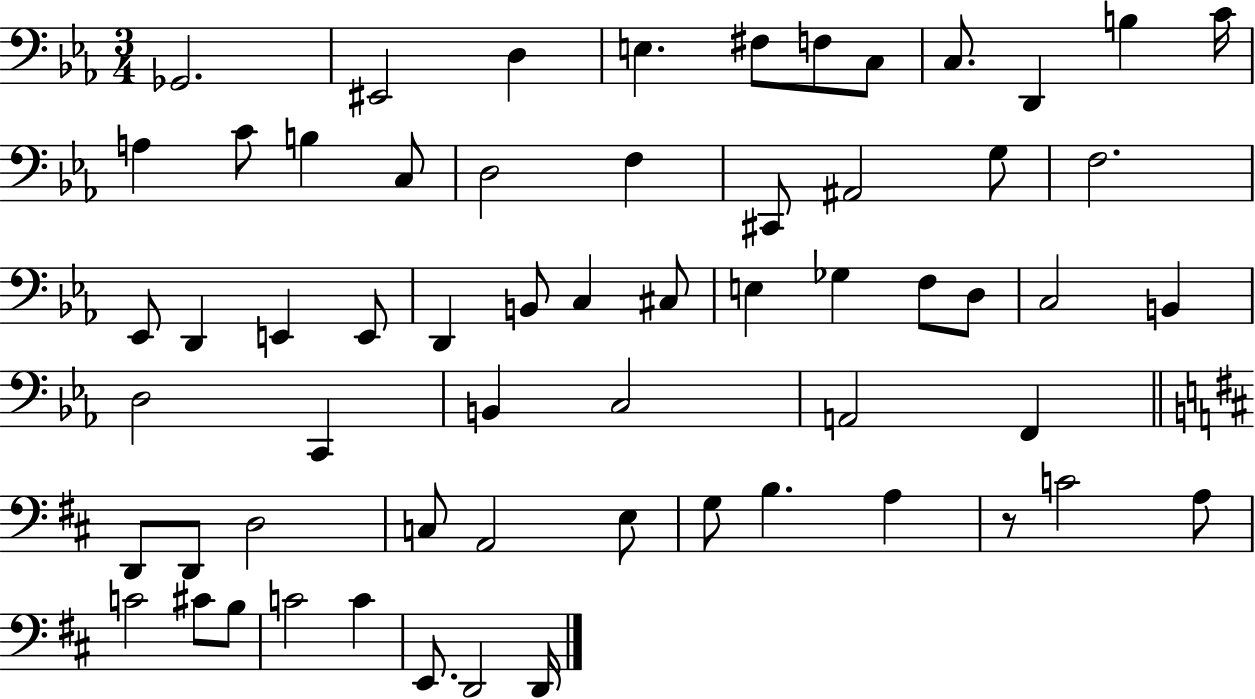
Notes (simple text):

Gb2/h. E#2/h D3/q E3/q. F#3/e F3/e C3/e C3/e. D2/q B3/q C4/s A3/q C4/e B3/q C3/e D3/h F3/q C#2/e A#2/h G3/e F3/h. Eb2/e D2/q E2/q E2/e D2/q B2/e C3/q C#3/e E3/q Gb3/q F3/e D3/e C3/h B2/q D3/h C2/q B2/q C3/h A2/h F2/q D2/e D2/e D3/h C3/e A2/h E3/e G3/e B3/q. A3/q R/e C4/h A3/e C4/h C#4/e B3/e C4/h C4/q E2/e. D2/h D2/s